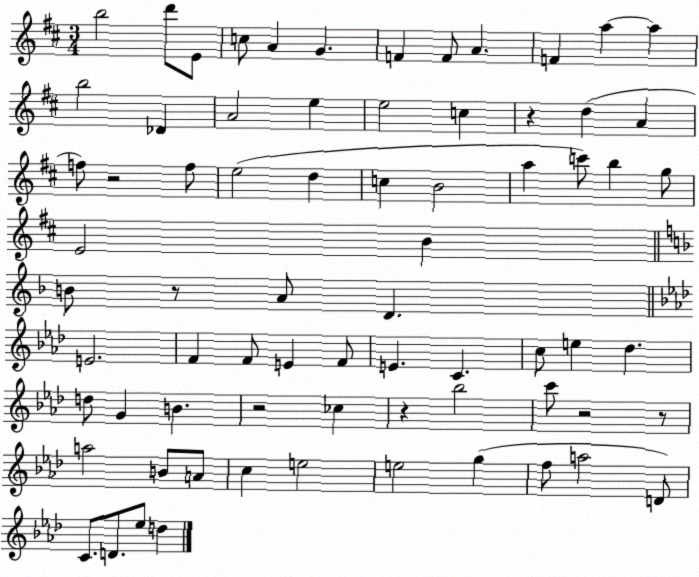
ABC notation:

X:1
T:
M:3/4
L:1/8
K:D
b4 d' E | =c A2 G3 | =F2 =F A3 | =F2 a2- a2 |
b4 _D2 | A4 e2 | e4 =c2 | z2 (d2 A2 |
=f) z4 =f | (e4 d2 | =c2 B4 | a2 =c') b2 g |
E4 B2 ||
K:Dm
=B z A D3 ||
K:Fm
=E6 | F2 F =E2 F | =E3 C3 | c =e2 d3 |
=d G2 =B3 | z4 _c2 | z2 b4 | c' z4 z |
=a4 =B =A | c2 =e4 | =e4 (g2 | f =a4 =D) |
C3/2 =D3/2 e =d2 |]